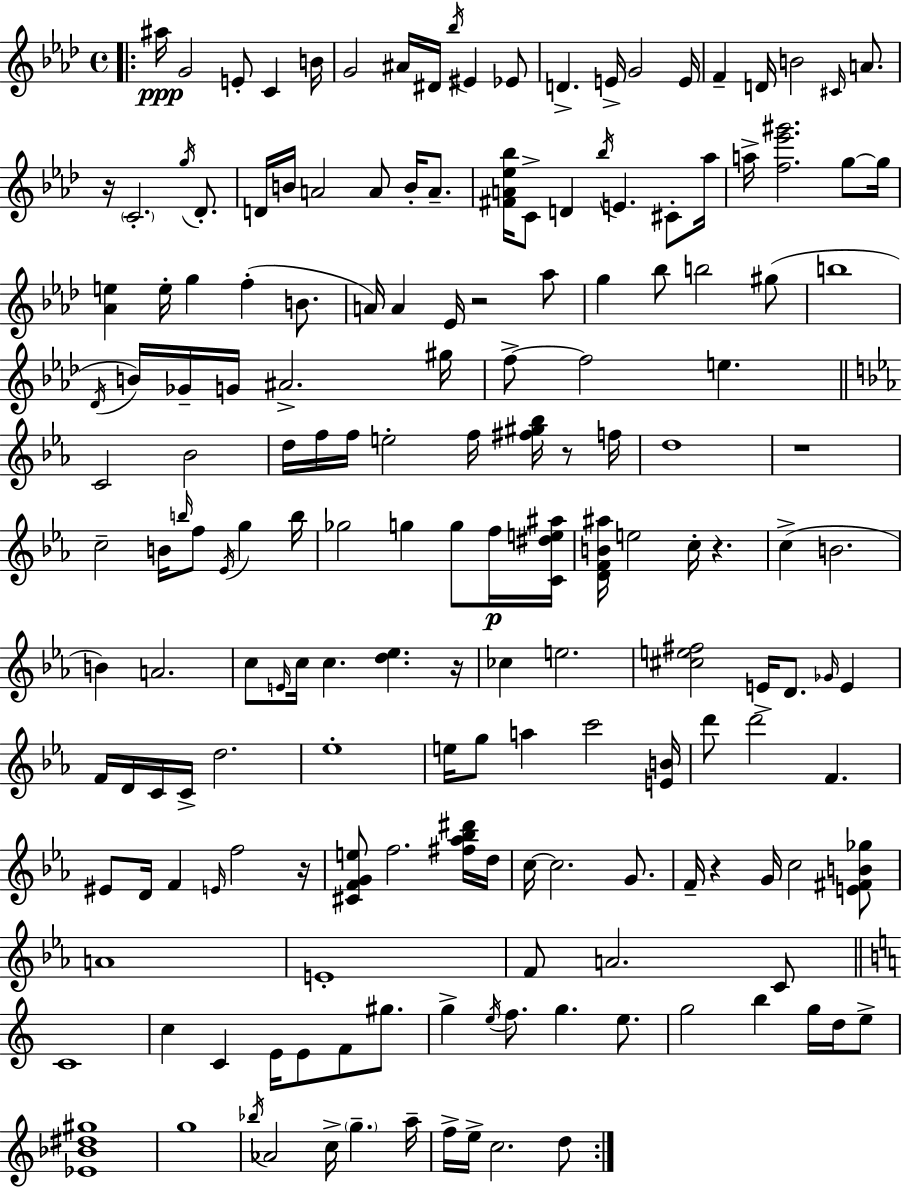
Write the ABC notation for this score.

X:1
T:
M:C
L:1/8
K:Ab
|: !ppp!^a/2 G4 .=E C2 =B/2 | G4 ^A/2 ^D/2 {/b/2} ^E2 _E | !accent!=D3 !accent!=E/2 G4 =E/2 | !tenuto!F2 =D/2 =B4 {^C/2} =A3/2 |
z/2 .C6 {/g/2} .D3/2 | =D/2 =B/2 =A4 =A .=B/2 !tenuto!=A3/2 | [^F=Aeb]/2 !accent!C =D2 {/b/2} =E3 .^C _a/2 | !accent!=a/2 [fe'^g']6 =g- =g/2 |
[A=e]2 .=e/2 g2 (.f2 =B3/2 | =A/2) =A2 E/2 z4 _a | g2 b =b4 (^g | =b8 |
{/D/2} =B/2) !tenuto!_G/2 =G/2 !accent!^A6 ^g/2 | !accent!f- f4 =e3 ||
K:Eb
C4 B4 | d/2 f/2 f/2 .=e4 f/2 [^f^gb]/2 z =f/2 | d8 | z8 |
!tenuto!c4 =B/2 {=b/2} f {/E/2} g2 =b/2 | _g4 =g2 =g !p!f/2 [C^d=e^a]/2 | [DF=B^a]/2 =e4 .c/2 z3 | (!accent!c2 =B6 |
=B2) =A6 | c {=E/2} c/2 c3 [d_e]3 z/2 | _c2 =e6 | [^c=e^f]4 !accent!=E/2 D3/2 {_G/2} =E2 |
F/2 D/2 C/2 !accent!C/2 d6 | .e8 | =e/2 g =a2 c'4 [=E=B]/2 | d' d'4 F3 |
^E D/2 F2 {=E/2} f4 z/2 | [^CFG=e] f6 [^fab^d']/2 =d/2 | c/2- c6 G3/2 | !tenuto!F/2 z2 G/2 c4 [=E^F=B_g] |
=A8 | .=E8 | F =A6 C ||
K:C
C8 | c2 C2 E/2 E F ^g3/2 | !accent!g2 {/e/2} f3/2 g3 e3/2 | g4 b2 g/2 d/2 !accent!e |
[_E_B^d^g]8 | g8 | {/_b/2} _A4 !accent!c/2 !tenuto!g3 !tenuto!=a/2 | !accent!f/2 !accent!e/2 c6 d :|